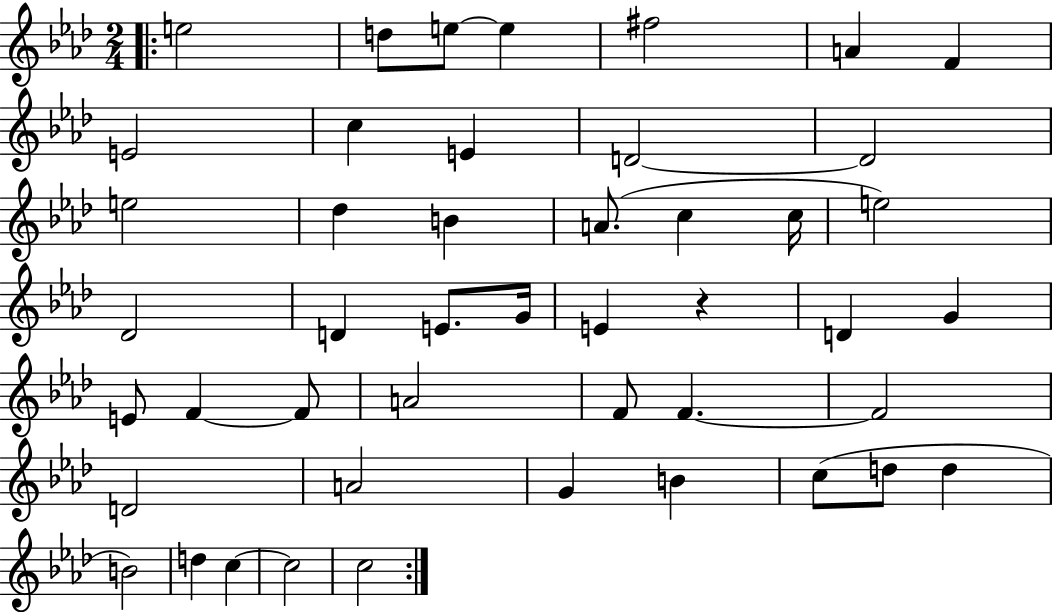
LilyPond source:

{
  \clef treble
  \numericTimeSignature
  \time 2/4
  \key aes \major
  \repeat volta 2 { \bar ".|:" e''2 | d''8 e''8~ e''4 | fis''2 | a'4 f'4 | \break e'2 | c''4 e'4 | d'2~ | d'2 | \break e''2 | des''4 b'4 | a'8.( c''4 c''16 | e''2) | \break des'2 | d'4 e'8. g'16 | e'4 r4 | d'4 g'4 | \break e'8 f'4~ f'8 | a'2 | f'8 f'4.~ | f'2 | \break d'2 | a'2 | g'4 b'4 | c''8( d''8 d''4 | \break b'2) | d''4 c''4~ | c''2 | c''2 | \break }
}